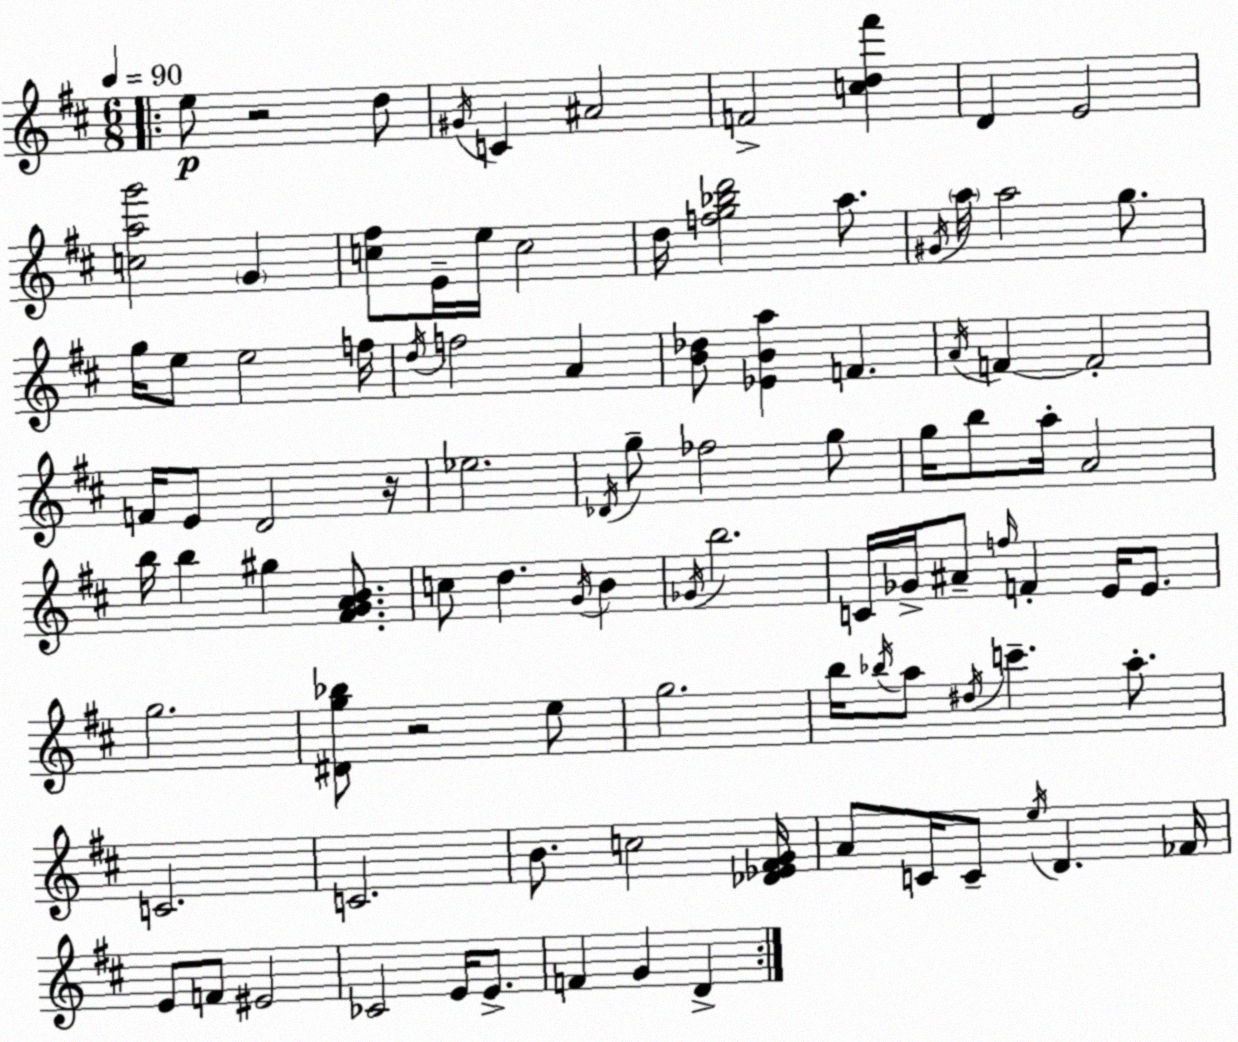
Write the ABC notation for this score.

X:1
T:
M:6/8
L:1/8
Q:1/4=90
K:D
|: !p!e z4 d | {/^G/2} =C2 ^A4 | !accent!=F4 [=cd^f']2 | D2 E4 |
[=cag']4 G2 | [=cf] !tenuto!E/2 e/2 =c4 | d/2 [=fg_bd']4 a3/2 | {/^G/2} a/2 a4 =g3/2 |
g/2 e e4 =f/2 | {/d/2} =f4 A2 | [B_d] [_EBa]2 =F3 | {/A/2} =F2- .=F4 |
=F/2 E D4 z/2 | _e6 | {/_D/2} !tenuto!g _f4 g | g/2 b .a/2 A4 |
b/2 b2 ^g2 [F=GAB]3/2 | =c d3 {/G/2} B2 | {/_G/2} b6 | =C/2 !accent!_G/2 !tenuto!^A {=f/2} .=F2 E/2 E3/2 |
g6 | [^Dg_b] z4 e | g6 | b/2 {/_b/2} a {/^d/2} !tenuto!=c'3 .a3/2 |
=C6 | =C6 | B3/2 =c4 [_D_EFG]/2 | A =C/2 !tenuto!=C {/e/2} D3 _F/2 |
E =F ^E4 | _C4 E/2 !accent!E3/2 | =F2 G2 !accent!D2 :|